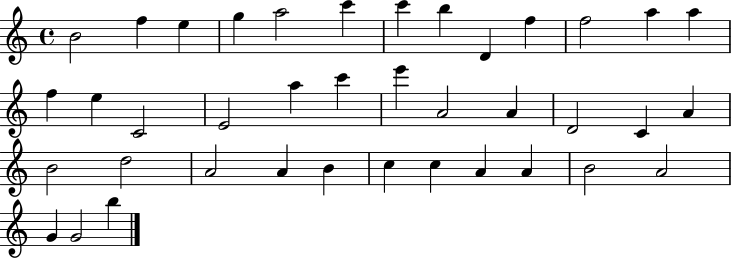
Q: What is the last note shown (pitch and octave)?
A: B5